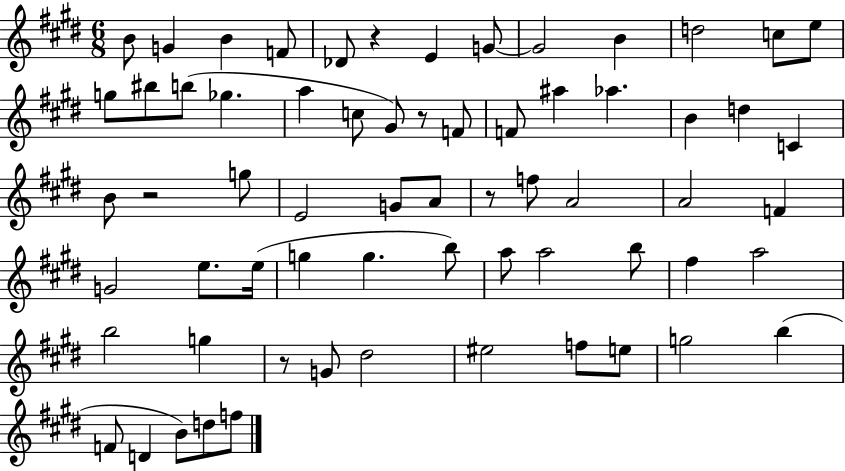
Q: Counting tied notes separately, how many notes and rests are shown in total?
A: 65